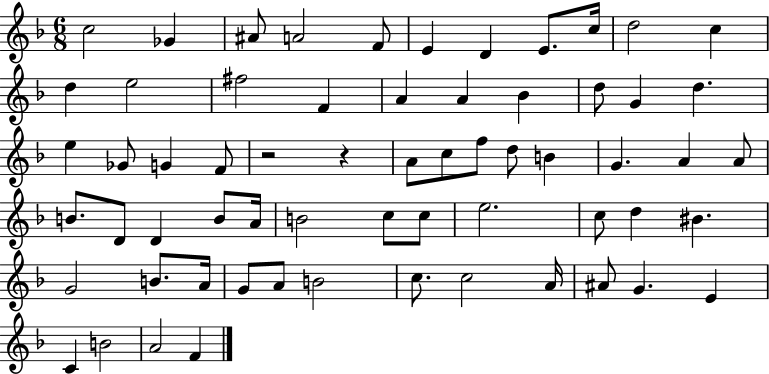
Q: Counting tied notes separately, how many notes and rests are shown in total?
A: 63